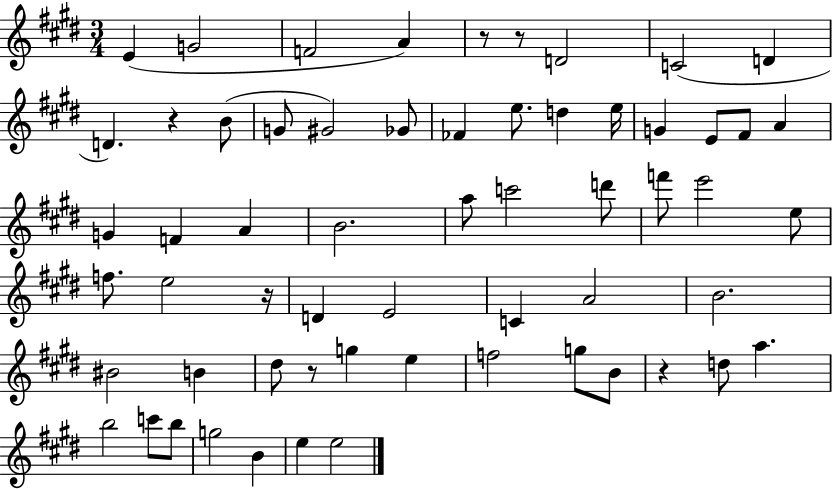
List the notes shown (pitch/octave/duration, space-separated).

E4/q G4/h F4/h A4/q R/e R/e D4/h C4/h D4/q D4/q. R/q B4/e G4/e G#4/h Gb4/e Fb4/q E5/e. D5/q E5/s G4/q E4/e F#4/e A4/q G4/q F4/q A4/q B4/h. A5/e C6/h D6/e F6/e E6/h E5/e F5/e. E5/h R/s D4/q E4/h C4/q A4/h B4/h. B#4/h B4/q D#5/e R/e G5/q E5/q F5/h G5/e B4/e R/q D5/e A5/q. B5/h C6/e B5/e G5/h B4/q E5/q E5/h